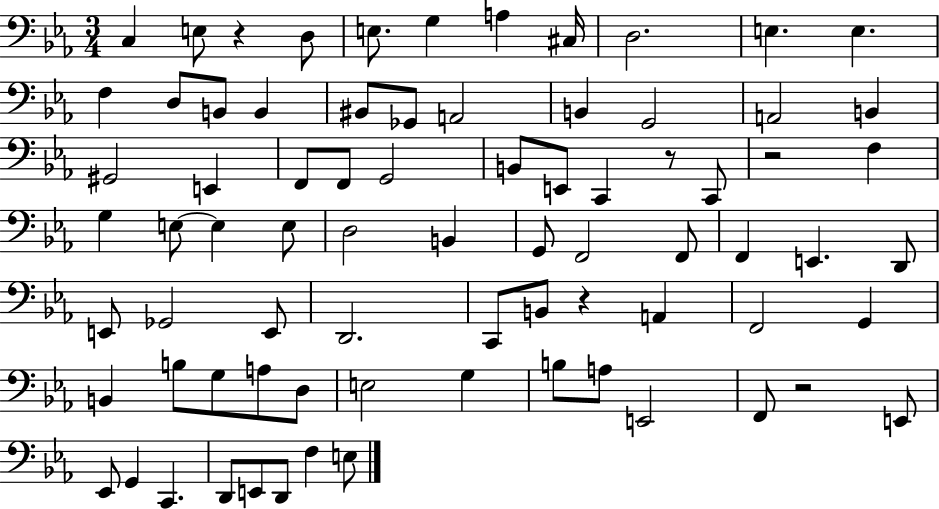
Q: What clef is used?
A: bass